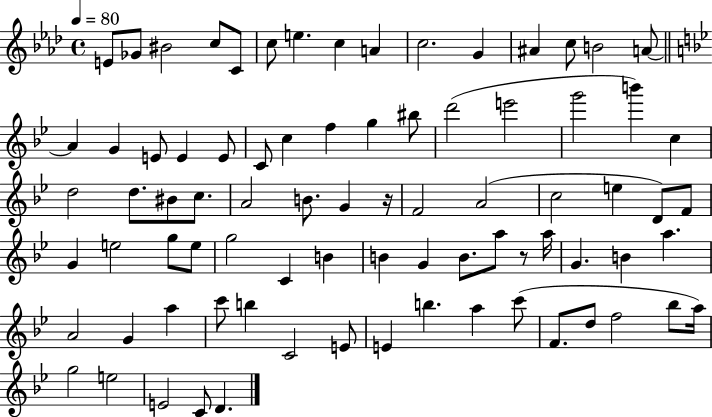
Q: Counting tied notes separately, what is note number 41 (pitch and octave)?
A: E5